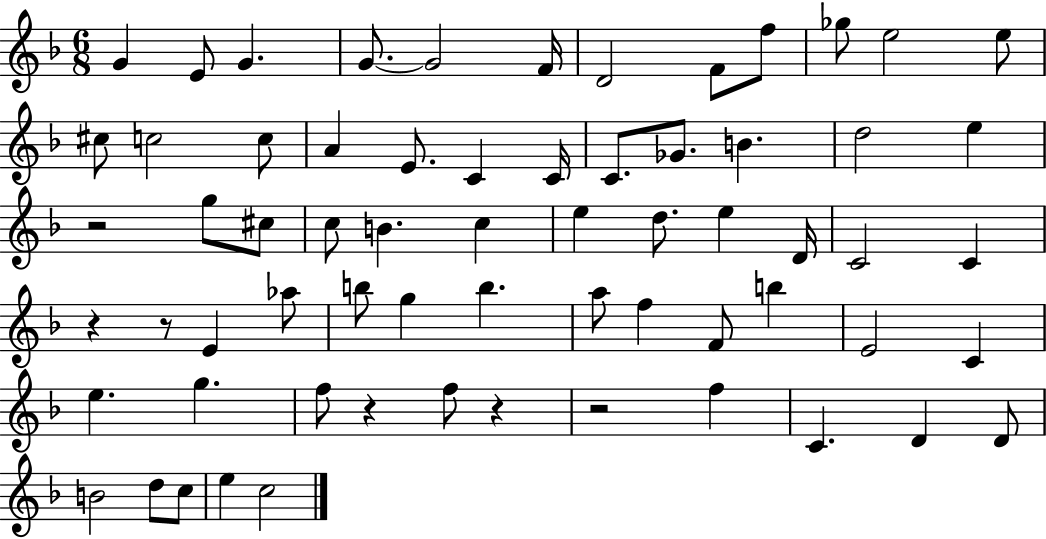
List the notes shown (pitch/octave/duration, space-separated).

G4/q E4/e G4/q. G4/e. G4/h F4/s D4/h F4/e F5/e Gb5/e E5/h E5/e C#5/e C5/h C5/e A4/q E4/e. C4/q C4/s C4/e. Gb4/e. B4/q. D5/h E5/q R/h G5/e C#5/e C5/e B4/q. C5/q E5/q D5/e. E5/q D4/s C4/h C4/q R/q R/e E4/q Ab5/e B5/e G5/q B5/q. A5/e F5/q F4/e B5/q E4/h C4/q E5/q. G5/q. F5/e R/q F5/e R/q R/h F5/q C4/q. D4/q D4/e B4/h D5/e C5/e E5/q C5/h